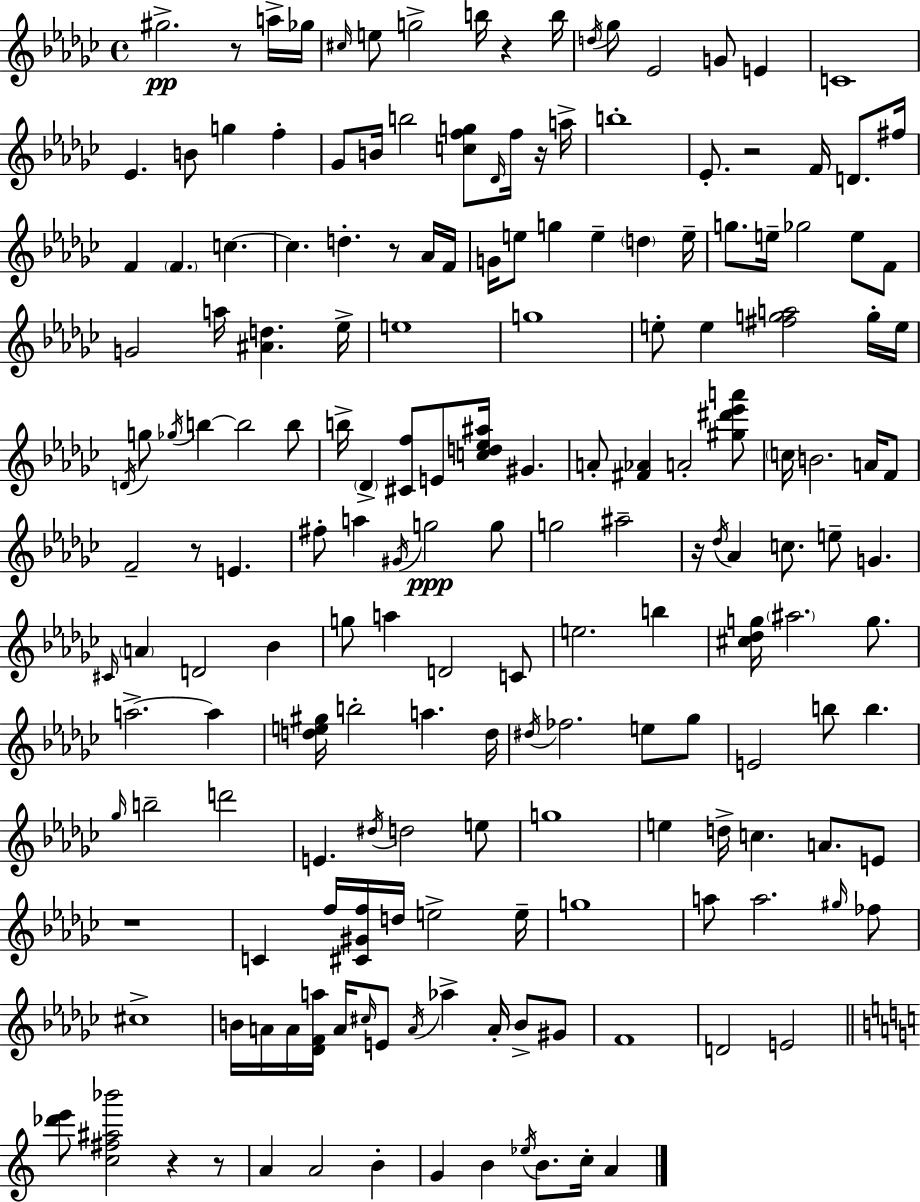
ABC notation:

X:1
T:
M:C
L:1/8
K:Ebm
!pp!!accent!^g6 z !accent!=a/2 _g/2 | {^c/2} =e !accent!=g4 =b/2 z2 =b/2 | {/=d/2} g E4 =G =E2 | =C8 |
E3 =B =g2 .f2 | G =B/2 =b4 [=cf=g] {D/2} f/2 z/2 !accent!=a/2 | .=b8 | .E3/2 z4 F/2 =D3/2 ^f/2 |
F2 F3 =c3- | =c3 .=d3 z A/2 F/2 | =G/2 =e =g2 !tenuto!=e2 =d2 !tenuto!=e/2 | =g3/2 !tenuto!=e/2 _g4 =e F |
=G4 =a/2 [^A=d]3 !accent!e/2 | =e8 | =g8 | .=e =e2 [^f=g=a]4 .=g/2 =e/2 |
{/=D/2} =g {/_g/2} =b2- =b4 =b | !accent!=b/2 !accent!D2 [^Cf] =E [=c=d_e^a]/2 ^G3 | .=A [^F_A]2 .=A4 [^g^d'e'=a'] | =c/2 =B6 =A/2 F |
!tenuto!F4 z =E3 | .^f =a2 {/^G/2} !ppp!=g4 =g | =g4 !tenuto!^a4 | z/2 {/d/2} A2 =c3/2 !tenuto!=e =G3 |
{^C/2} =A2 =D4 B2 | =g =a2 =D4 =C | =e6 =b2 | [^cd=g]/2 ^a6 =g3/2 |
!accent!=a6- =a2 | [=d=e^g]/2 .=b4 =a3 =d/2 | {/^d/2} _f6 =e g | =E4 =b =b3 |
{g/2} !tenuto!=b4 =d'4 | =E3 {/^d/2} =d4 =e | =g8 | =e2 !accent!=d/2 =c3 =A3/2 =E |
z8 | =C2 f/2 [^C^Gf]/2 =d/2 !accent!=e4 !tenuto!=e/2 | =g8 | =a =a6 {^g/2} _f |
!accent!^c8 | =B/2 =A/2 =A/2 [DF=a]/2 =A/2 {^c/2} =E {/=A/2} !accent!_a2 .=A/2 !accent!=B ^G | F8 | =D4 =E4 ||
K:C
[_d'e'] [c^f^a_b']4 z2 z | A2 A4 .B2 | G2 B2 {/_e/2} B3/2 .c/2 A2 |]